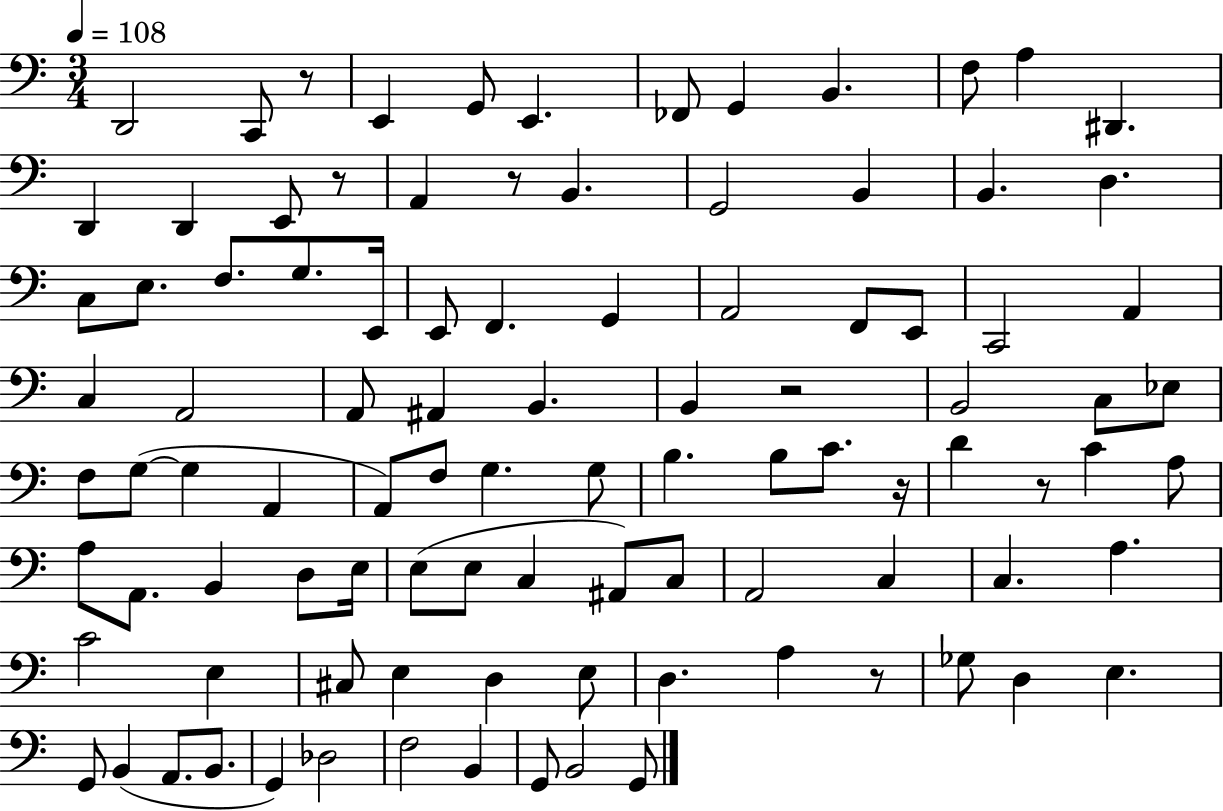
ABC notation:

X:1
T:
M:3/4
L:1/8
Q:1/4=108
K:C clef=bass
D,,4 C,, z | E,,2 G,, E,,3 | _F,, G,,2 B,,3 | F, A,2 ^D,,3 |
D,,2 D,,2 E,, z | A,,2 z B,,3 | G,,4 B,,2 | B,,3 D,3 |
C, E,3/2 F,3/2 G,3/2 E,,/2 | E,, F,,3 G,,2 | A,,4 F,, E,, | C,,4 A,,2 |
C,2 A,,4 | A,, ^A,,2 B,,3 | B,,2 z4 | B,,4 C, _E, |
F, (G,- G,2 A,,2 | A,,) F, G,3 G, | B,3 B, C3/2 z/2 | D2 z C2 A, |
A, A,,3/2 B,,2 D, E,/2 | (E, E, C,2 ^A,,) C, | A,,4 C,2 | C,3 A,3 |
C4 E,2 | ^C, E,2 D,2 E, | D,3 A,2 z | _G, D,2 E,3 |
G,, (B,,2 A,,3/2 B,,3/2 | G,,2) _D,4 | F,4 B,,2 | G,, B,,4 G,, |]